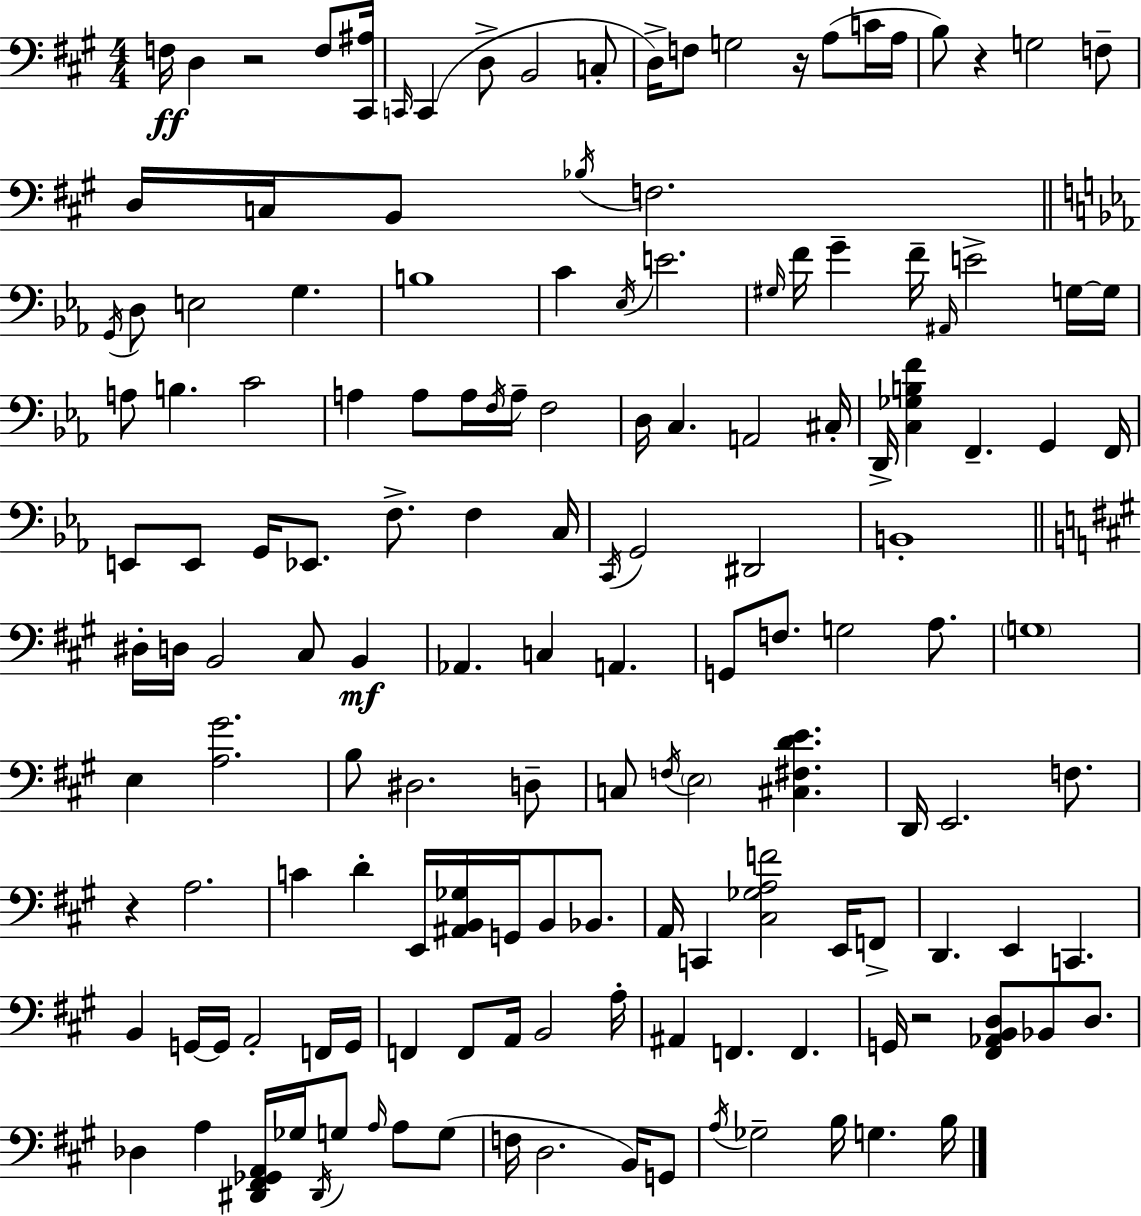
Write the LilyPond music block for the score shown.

{
  \clef bass
  \numericTimeSignature
  \time 4/4
  \key a \major
  f16\ff d4 r2 f8 <cis, ais>16 | \grace { c,16 } c,4( d8-> b,2 c8-. | d16->) f8 g2 r16 a8( c'16 a16 | b8) r4 g2 f8-- | \break d16 c16 b,8 \acciaccatura { bes16 } f2. | \bar "||" \break \key ees \major \acciaccatura { g,16 } d8 e2 g4. | b1 | c'4 \acciaccatura { ees16 } e'2. | \grace { gis16 } f'16 g'4-- f'16-- \grace { ais,16 } e'2-> g16~ g16 | \break a8 b4. c'2 | a4 a8 a16 \acciaccatura { f16 } a16-- f2 | d16 c4. a,2 cis16-. | d,16-> <c ges b f'>4 f,4.-- g,4 f,16 | \break e,8 e,8 g,16 ees,8. f8.-> f4 c16 | \acciaccatura { c,16 } g,2 dis,2 | b,1-. | \bar "||" \break \key a \major dis16-. d16 b,2 cis8 b,4\mf | aes,4. c4 a,4. | g,8 f8. g2 a8. | \parenthesize g1 | \break e4 <a gis'>2. | b8 dis2. d8-- | c8 \acciaccatura { f16 } \parenthesize e2 <cis fis d' e'>4. | d,16 e,2. f8. | \break r4 a2. | c'4 d'4-. e,16 <ais, b, ges>16 g,16 b,8 bes,8. | a,16 c,4 <cis ges a f'>2 e,16 f,8-> | d,4. e,4 c,4. | \break b,4 g,16~ g,16 a,2-. f,16 g,16 | f,4 f,8 a,16 b,2 a16-. | ais,4 f,4. f,4. | g,16 r2 <fis, aes, b, d>8 bes,8 d8. | \break des4 a4 <dis, fis, ges, a,>16 ges16 \acciaccatura { dis,16 } g8 \grace { a16 } a8 g8( | f16 d2. b,16) g,8 | \acciaccatura { a16 } ges2-- b16 g4. b16 | \bar "|."
}